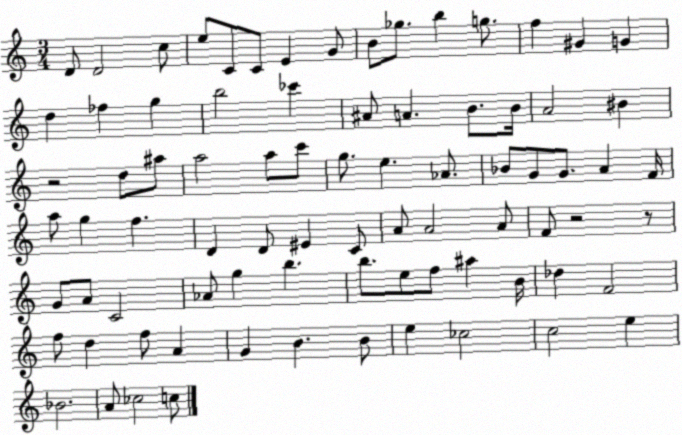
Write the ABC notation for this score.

X:1
T:
M:3/4
L:1/8
K:C
D D4 c | e C C E2 G | B _g3/2 b2 =g3/2 | f2 ^G2 =G2 |
d2 _f2 g2 | b4 _c'2 | ^A =A3 B3/2 B/2 | A4 ^B2 |
z4 d ^a | a4 a c' | g3/2 e3 _A3/2 | _B G G3/2 A2 F/2 |
a g2 f3 | D2 D ^E2 C | A A4 A | F z4 z |
G A C4 | _A g2 b3 | b3/2 e f ^a2 B/2 | _d2 F4 |
f d2 f A2 | G2 B3 B | e2 _c4 | c4 e2 |
_B6 | A _c4 =c |]